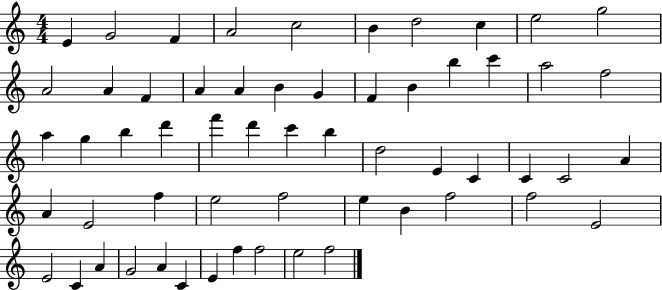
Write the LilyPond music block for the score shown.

{
  \clef treble
  \numericTimeSignature
  \time 4/4
  \key c \major
  e'4 g'2 f'4 | a'2 c''2 | b'4 d''2 c''4 | e''2 g''2 | \break a'2 a'4 f'4 | a'4 a'4 b'4 g'4 | f'4 b'4 b''4 c'''4 | a''2 f''2 | \break a''4 g''4 b''4 d'''4 | f'''4 d'''4 c'''4 b''4 | d''2 e'4 c'4 | c'4 c'2 a'4 | \break a'4 e'2 f''4 | e''2 f''2 | e''4 b'4 f''2 | f''2 e'2 | \break e'2 c'4 a'4 | g'2 a'4 c'4 | e'4 f''4 f''2 | e''2 f''2 | \break \bar "|."
}